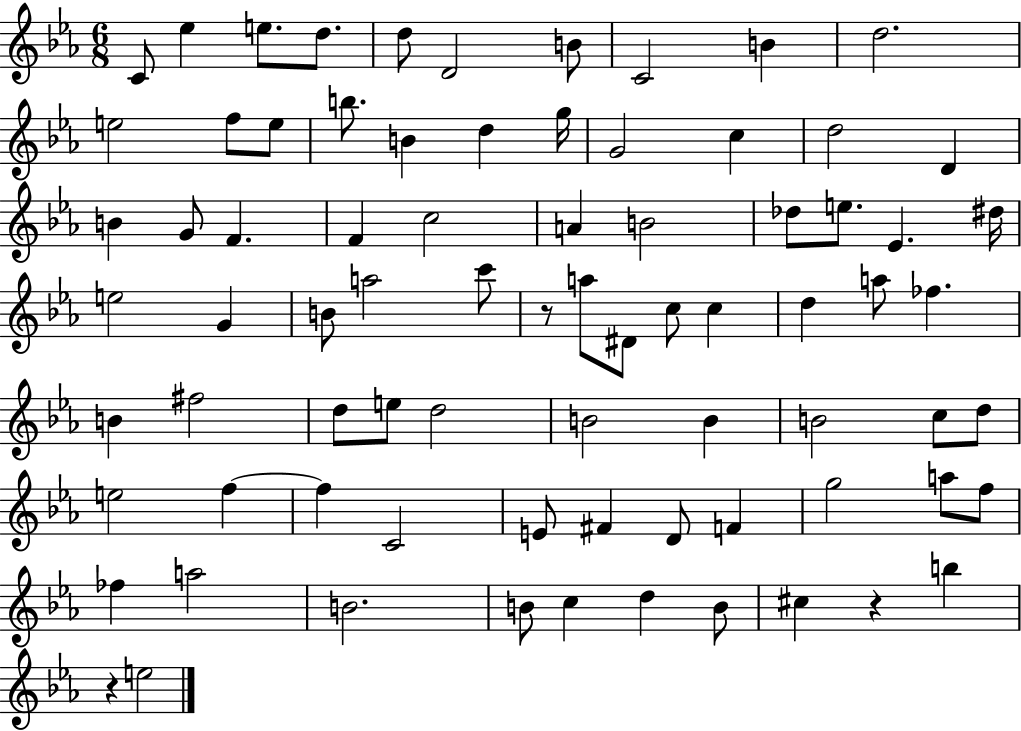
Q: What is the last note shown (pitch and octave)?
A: E5